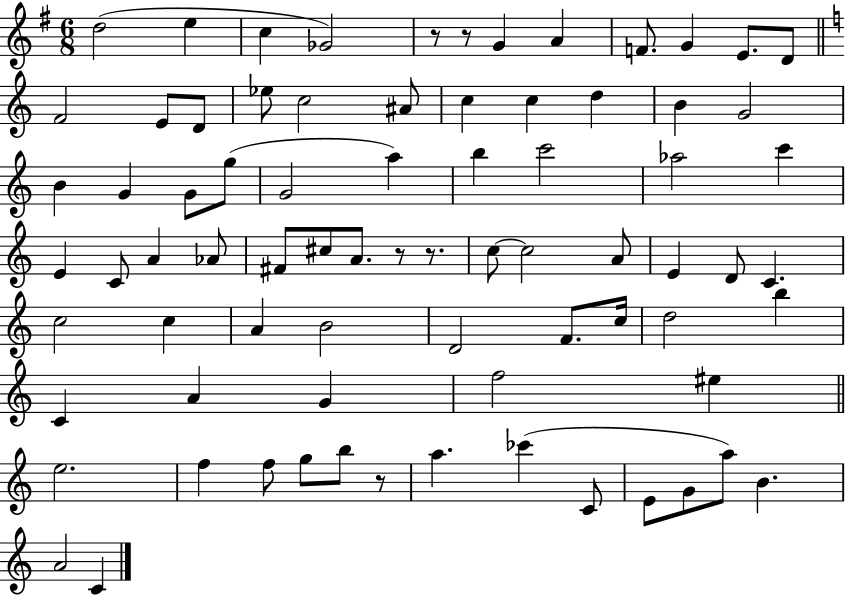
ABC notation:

X:1
T:
M:6/8
L:1/8
K:G
(d4 e2 | c2 _G4) | z z G2 A2 | =F3/2 G2 E3/2 D ||
K:C
F4 E D | _e c4 ^A | c2 c2 d2 | B2 G4 |
B2 G2 G (g | G4 a2) | b2 c'4 | _a4 c'2 |
E2 C A2 _A | ^F ^c A3/2 z z3/2 | c- c4 A | E2 D C3 |
c4 c2 | A2 B4 | D4 F3/2 c/2 | d4 b2 |
C2 A2 G2 | f4 ^e2 ||
K:C
e6 | f2 f g b z | a3 (_c'2 =C | E G a) B3 |
A4 C2 |]